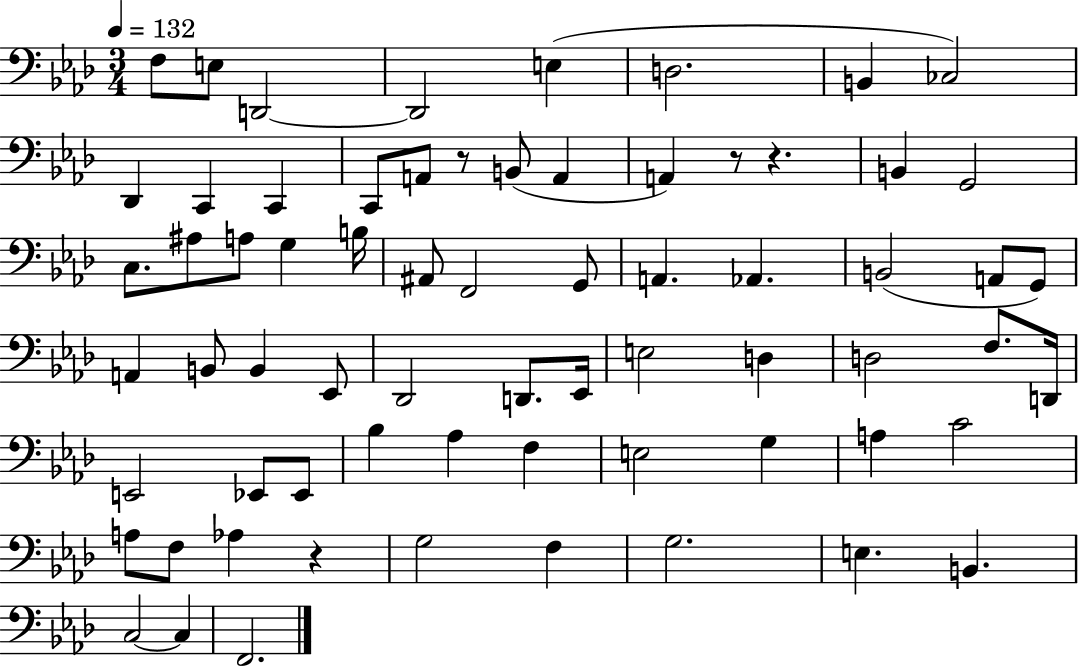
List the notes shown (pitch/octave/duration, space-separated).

F3/e E3/e D2/h D2/h E3/q D3/h. B2/q Cb3/h Db2/q C2/q C2/q C2/e A2/e R/e B2/e A2/q A2/q R/e R/q. B2/q G2/h C3/e. A#3/e A3/e G3/q B3/s A#2/e F2/h G2/e A2/q. Ab2/q. B2/h A2/e G2/e A2/q B2/e B2/q Eb2/e Db2/h D2/e. Eb2/s E3/h D3/q D3/h F3/e. D2/s E2/h Eb2/e Eb2/e Bb3/q Ab3/q F3/q E3/h G3/q A3/q C4/h A3/e F3/e Ab3/q R/q G3/h F3/q G3/h. E3/q. B2/q. C3/h C3/q F2/h.